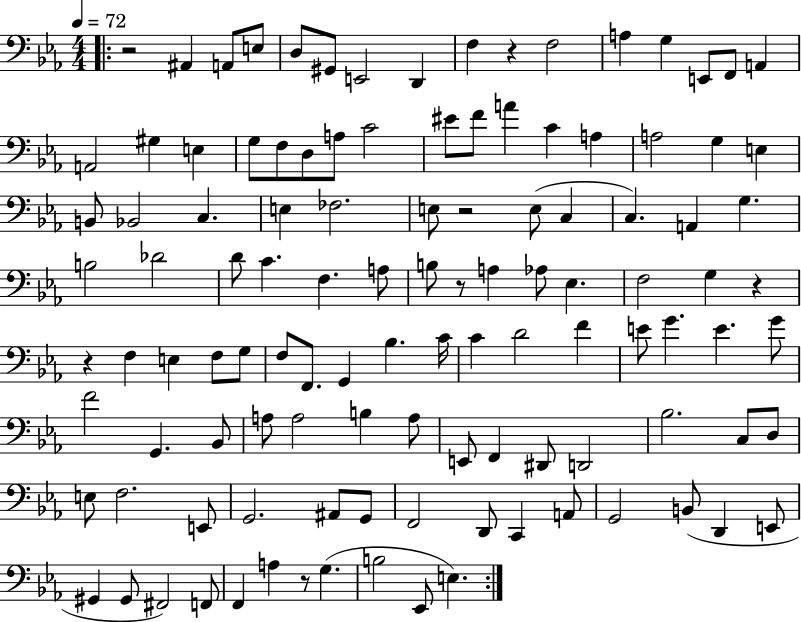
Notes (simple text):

R/h A#2/q A2/e E3/e D3/e G#2/e E2/h D2/q F3/q R/q F3/h A3/q G3/q E2/e F2/e A2/q A2/h G#3/q E3/q G3/e F3/e D3/e A3/e C4/h E#4/e F4/e A4/q C4/q A3/q A3/h G3/q E3/q B2/e Bb2/h C3/q. E3/q Fb3/h. E3/e R/h E3/e C3/q C3/q. A2/q G3/q. B3/h Db4/h D4/e C4/q. F3/q. A3/e B3/e R/e A3/q Ab3/e Eb3/q. F3/h G3/q R/q R/q F3/q E3/q F3/e G3/e F3/e F2/e. G2/q Bb3/q. C4/s C4/q D4/h F4/q E4/e G4/q. E4/q. G4/e F4/h G2/q. Bb2/e A3/e A3/h B3/q A3/e E2/e F2/q D#2/e D2/h Bb3/h. C3/e D3/e E3/e F3/h. E2/e G2/h. A#2/e G2/e F2/h D2/e C2/q A2/e G2/h B2/e D2/q E2/e G#2/q G#2/e F#2/h F2/e F2/q A3/q R/e G3/q. B3/h Eb2/e E3/q.